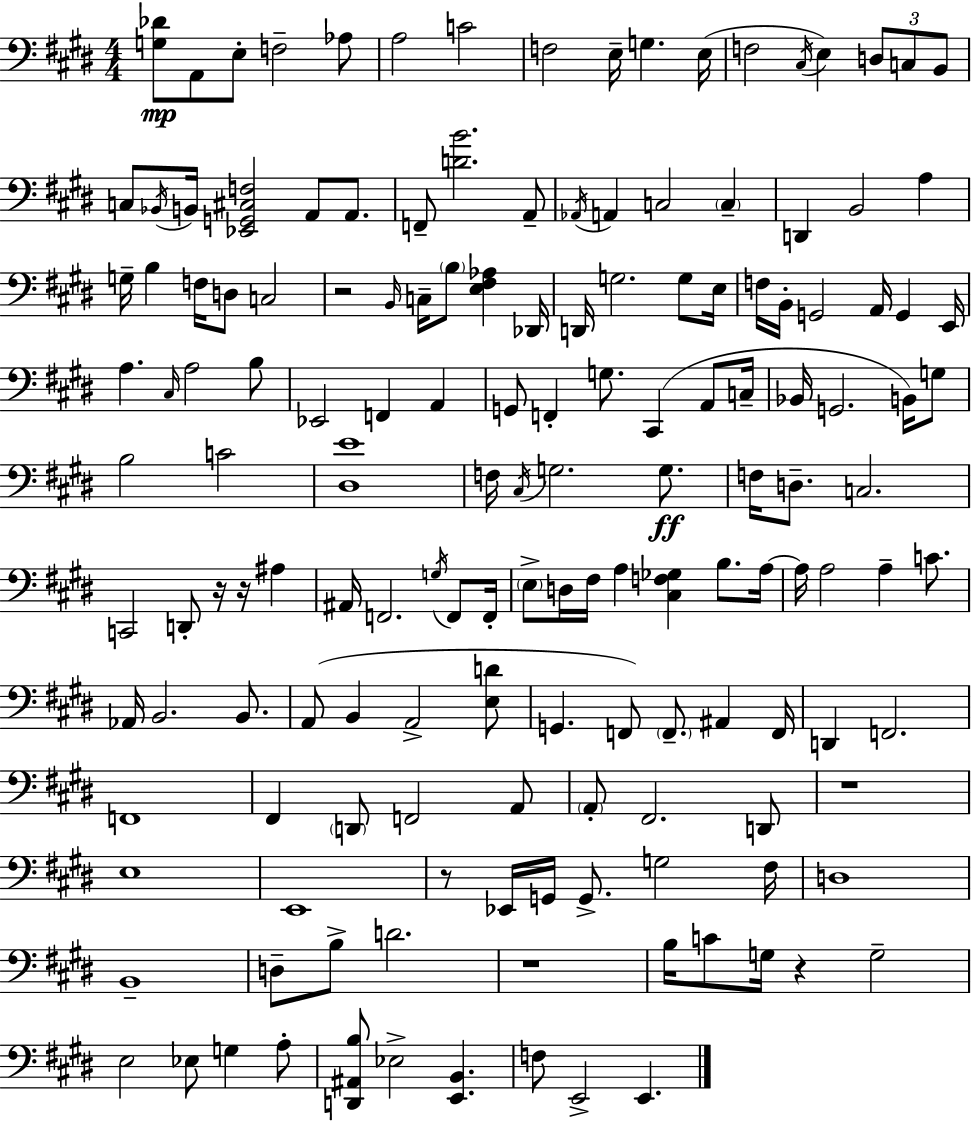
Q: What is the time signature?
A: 4/4